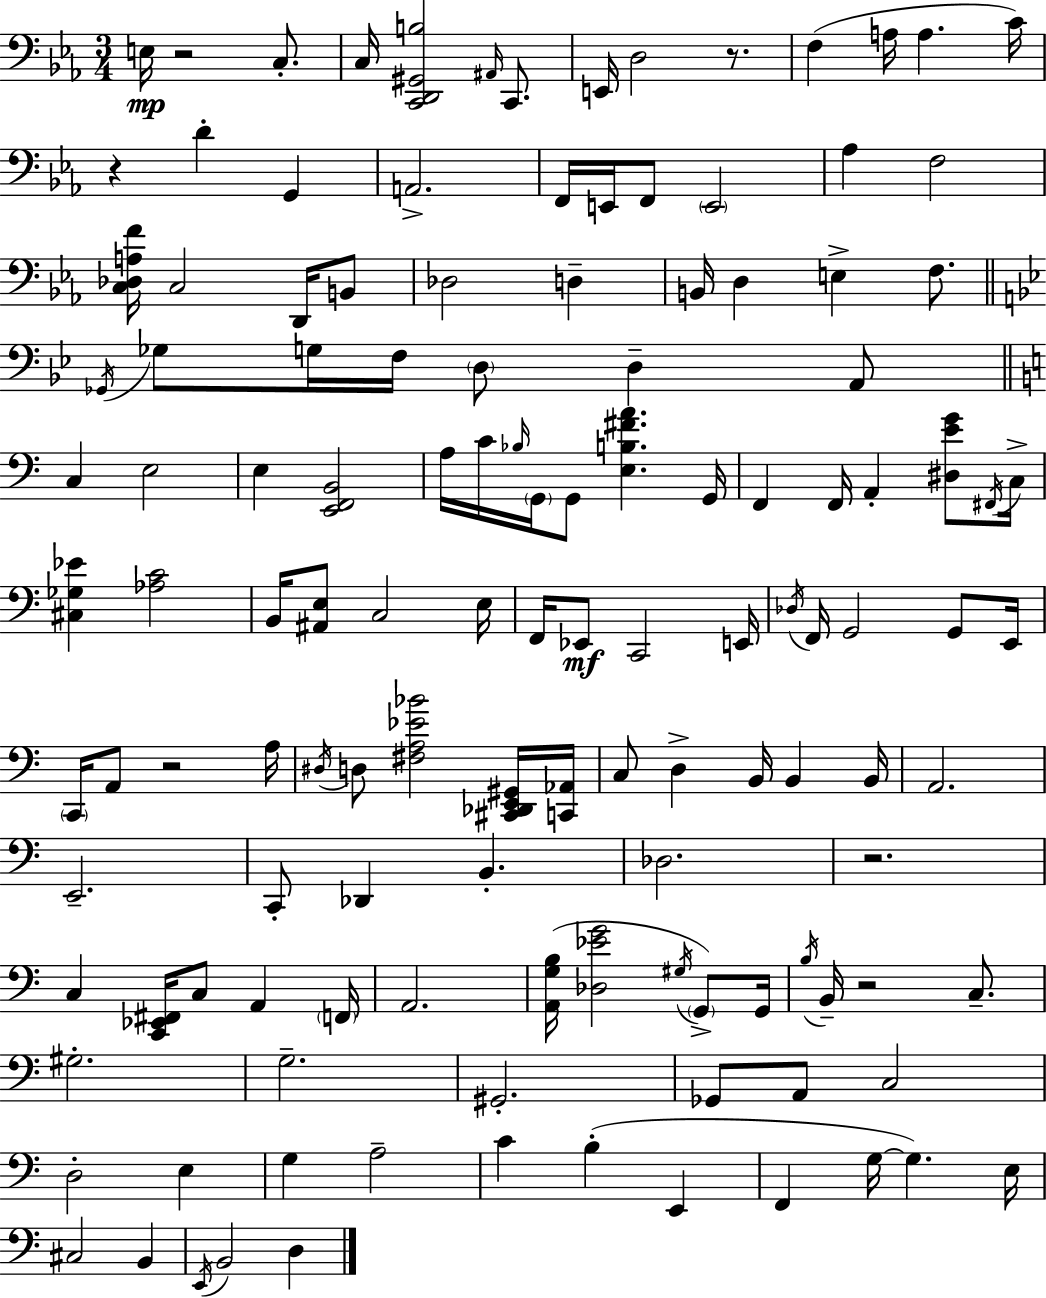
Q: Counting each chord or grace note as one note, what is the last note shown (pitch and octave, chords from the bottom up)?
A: D3